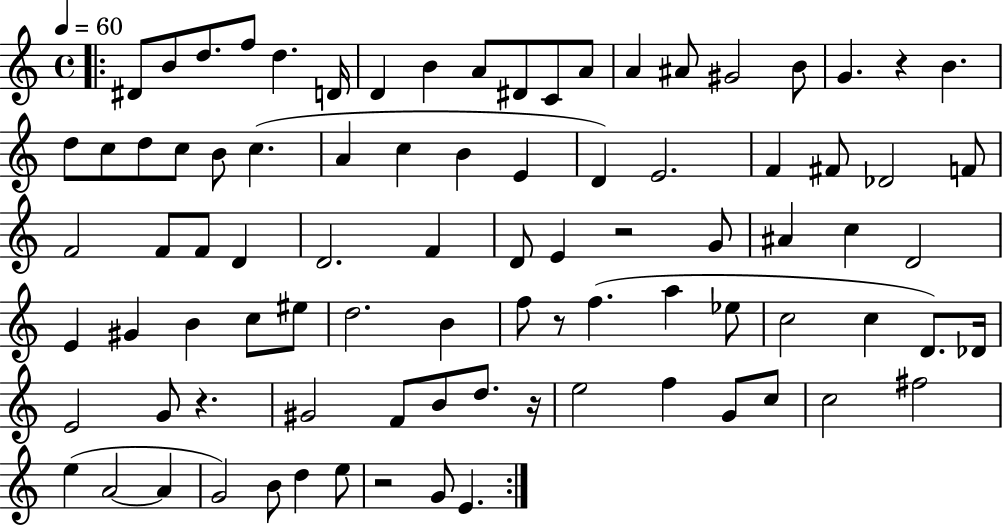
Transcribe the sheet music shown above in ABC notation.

X:1
T:
M:C
L:1/8
Q:1/4=60
K:C
|: ^D B =d3/2 f =d3 =D/2 | D2 B2 A ^D C A | A2 ^A ^G4 B | G3 z2 B3 |
d c d c B (c3 | A2 c2 B2 E2 | D2) E6 | F2 ^F _D4 =F |
F4 F F D2 | D6 F2 | D E2 z4 G | ^A2 c2 D4 |
E2 ^G2 B2 c ^e | d6 B2 | f z (f3 a2 _e | c4 c2 D3/2) _D/2 |
E4 G z3 | ^G4 F B d3/2 z/2 | e4 f2 G c | c4 ^f4 |
(e2 A4- A2 | G4) B d2 e | z4 G E3 :|